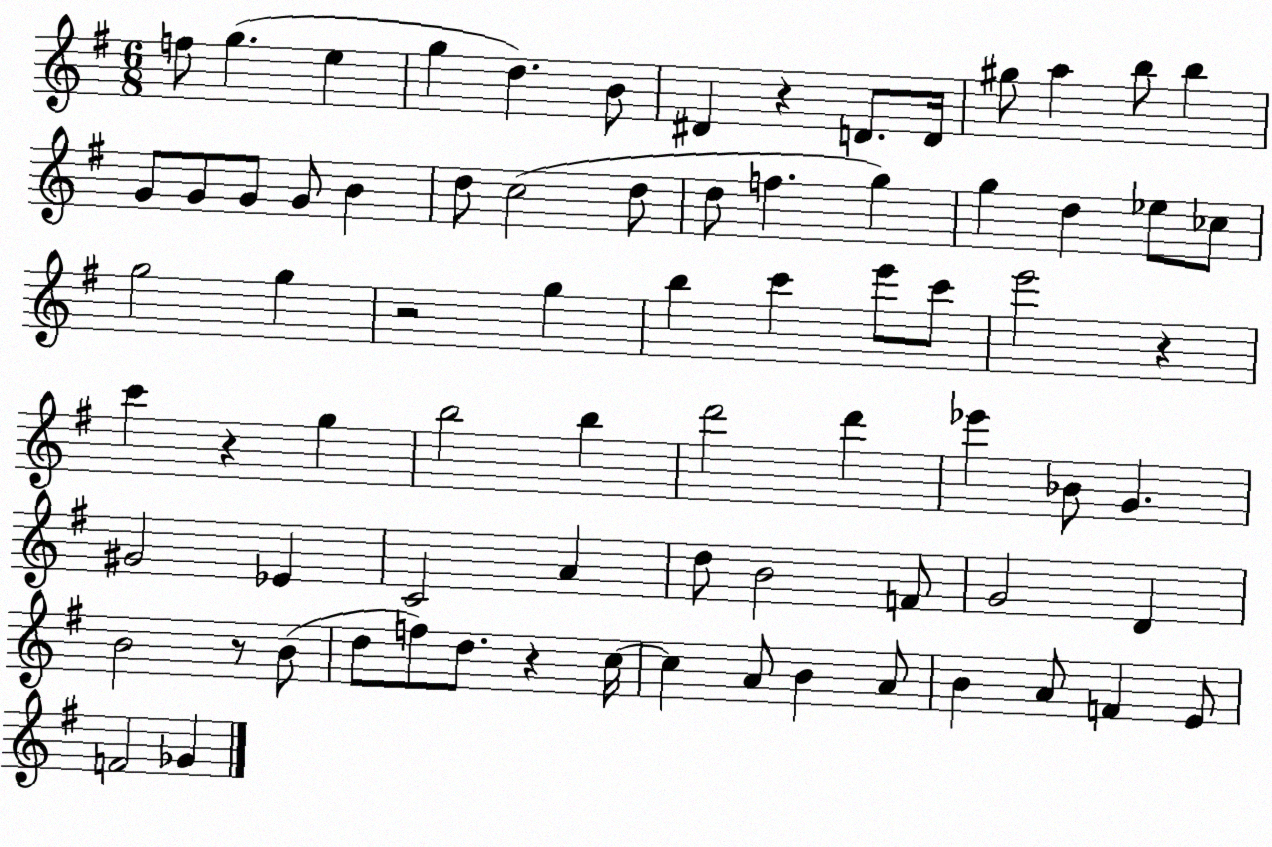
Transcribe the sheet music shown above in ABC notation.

X:1
T:
M:6/8
L:1/8
K:G
=f (g3 e2 | g2 d3) B | ^D2 z2 =D3/2 =D/2 | ^g a2 b b2 |
G G G G B2 | d (c4 d | d =f3 g2) | g2 d2 _e _c |
g4 g2 | z4 g2 | b2 c'2 e' c' | e'4 z2 |
c'2 z2 g2 | b4 b2 | d'4 d'2 | _e'2 _B G3 |
^G4 _E2 | C4 A2 | d B4 =F | G4 D2 |
B4 z (B | d =f) d3/2 z2 c/2- | c2 A B2 A | B2 A =F2 E |
=F4 _G2 |]